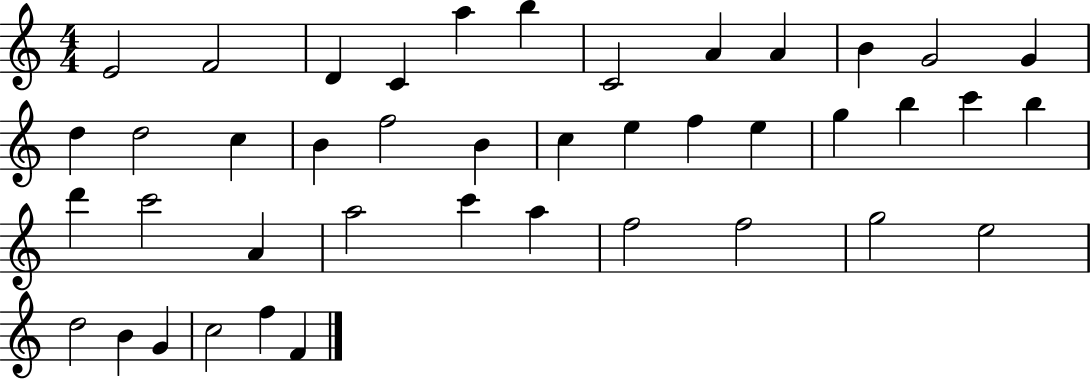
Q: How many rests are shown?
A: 0